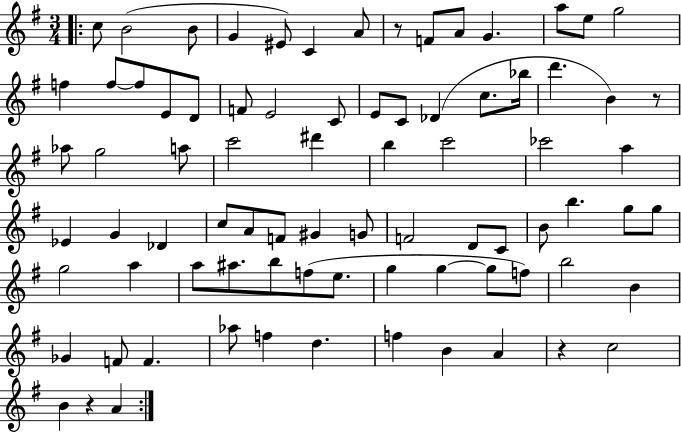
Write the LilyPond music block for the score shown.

{
  \clef treble
  \numericTimeSignature
  \time 3/4
  \key g \major
  \repeat volta 2 { \bar ".|:" c''8 b'2( b'8 | g'4 eis'8) c'4 a'8 | r8 f'8 a'8 g'4. | a''8 e''8 g''2 | \break f''4 f''8~ f''8 e'8 d'8 | f'8 e'2 c'8 | e'8 c'8 des'4( c''8. bes''16 | d'''4. b'4) r8 | \break aes''8 g''2 a''8 | c'''2 dis'''4 | b''4 c'''2 | ces'''2 a''4 | \break ees'4 g'4 des'4 | c''8 a'8 f'8 gis'4 g'8 | f'2 d'8 c'8 | b'8 b''4. g''8 g''8 | \break g''2 a''4 | a''8 ais''8. b''8 f''8( e''8. | g''4 g''4~ g''8 f''8) | b''2 b'4 | \break ges'4 f'8 f'4. | aes''8 f''4 d''4. | f''4 b'4 a'4 | r4 c''2 | \break b'4 r4 a'4 | }
}